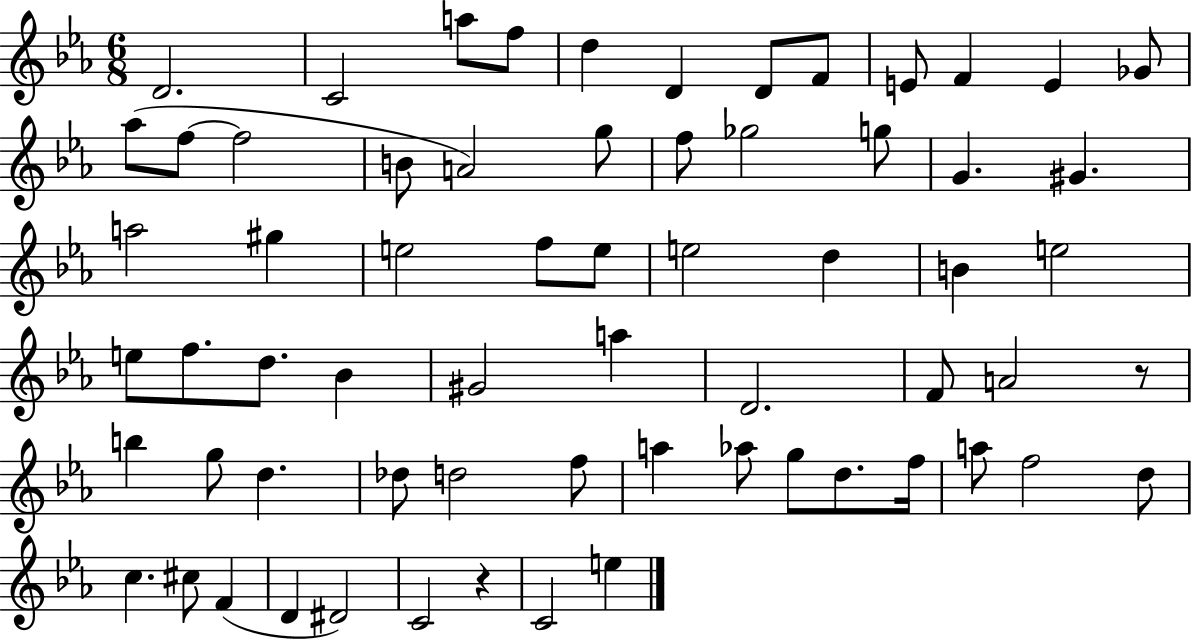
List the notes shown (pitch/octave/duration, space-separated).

D4/h. C4/h A5/e F5/e D5/q D4/q D4/e F4/e E4/e F4/q E4/q Gb4/e Ab5/e F5/e F5/h B4/e A4/h G5/e F5/e Gb5/h G5/e G4/q. G#4/q. A5/h G#5/q E5/h F5/e E5/e E5/h D5/q B4/q E5/h E5/e F5/e. D5/e. Bb4/q G#4/h A5/q D4/h. F4/e A4/h R/e B5/q G5/e D5/q. Db5/e D5/h F5/e A5/q Ab5/e G5/e D5/e. F5/s A5/e F5/h D5/e C5/q. C#5/e F4/q D4/q D#4/h C4/h R/q C4/h E5/q